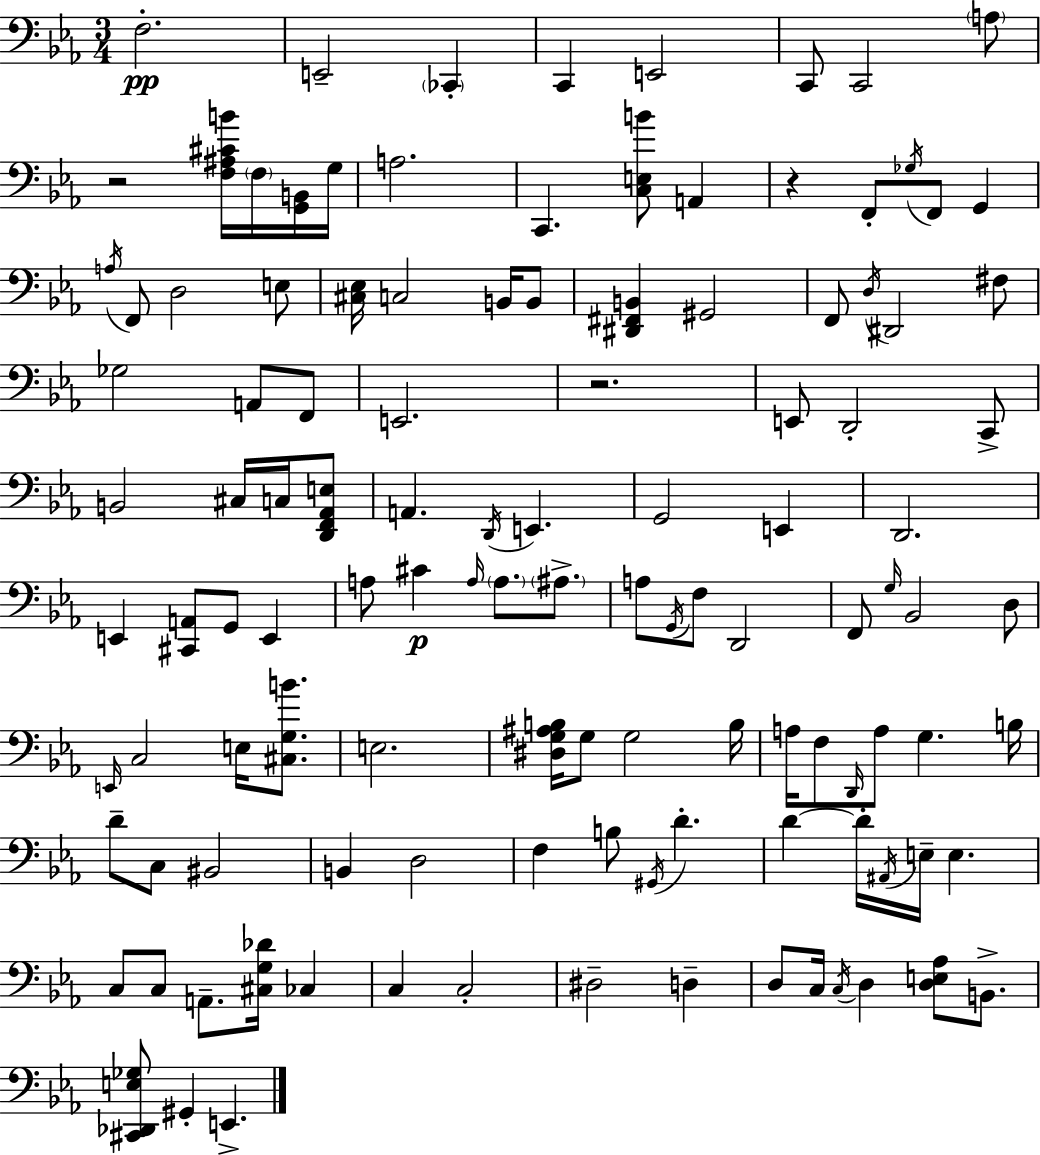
F3/h. E2/h Cb2/q C2/q E2/h C2/e C2/h A3/e R/h [F3,A#3,C#4,B4]/s F3/s [G2,B2]/s G3/s A3/h. C2/q. [C3,E3,B4]/e A2/q R/q F2/e {Gb3/s} F2/e G2/q {A3/s} F2/e D3/h E3/e [C#3,Eb3]/s C3/h B2/s B2/e [D#2,F#2,B2]/q G#2/h F2/e {D3/s} D#2/h F#3/e Gb3/h A2/e F2/e E2/h. R/h. E2/e D2/h C2/e B2/h C#3/s C3/s [D2,F2,Ab2,E3]/e A2/q. {D2/s} E2/q. G2/h E2/q D2/h. E2/q [C#2,A2]/e G2/e E2/q A3/e C#4/q {A3/s} A3/e. A#3/e. A3/e {G2/s} F3/e D2/h F2/e {G3/s} Bb2/h D3/e {E2/s} C3/h E3/s [C#3,G3,B4]/e. E3/h. [D#3,G3,A#3,B3]/s G3/e G3/h B3/s A3/s F3/e {D2/s} A3/e G3/q. B3/s D4/e C3/e B#2/h B2/q D3/h F3/q B3/e {G#2/s} D4/q. D4/q D4/s {A#2/s} E3/s E3/q. C3/e C3/e A2/e. [C#3,G3,Db4]/s Cb3/q C3/q C3/h D#3/h D3/q D3/e C3/s {C3/s} D3/q [D3,E3,Ab3]/e B2/e. [C#2,Db2,E3,Gb3]/e G#2/q E2/q.